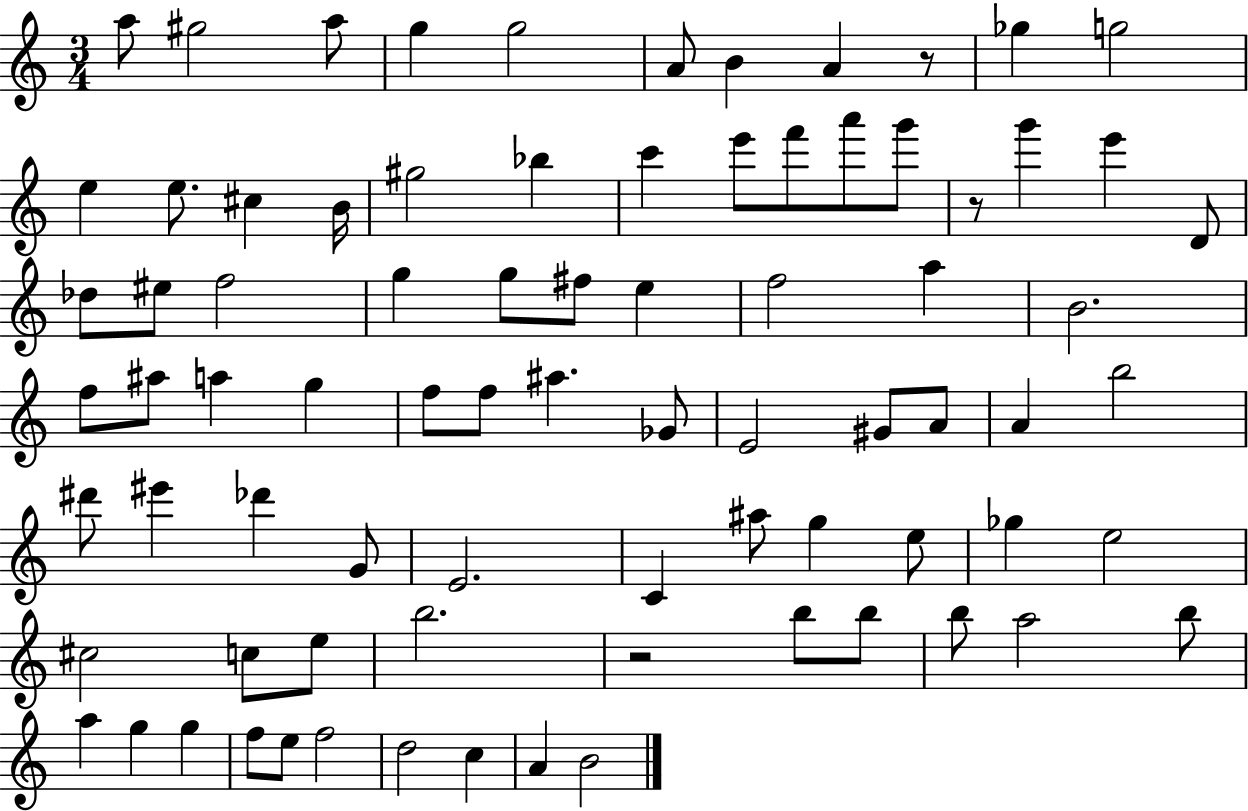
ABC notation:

X:1
T:
M:3/4
L:1/8
K:C
a ^g4 a | g2 g4 | A B2 A2 z | _g2 =g4 |
e2 e3/2 ^c2 B/2 | ^g4 _b2 | c'2 e' f' a' g' | z g'2 e'2 D |
_d ^e f4 | g2 g ^f e2 | f4 a2 | B6 |
f ^a =a2 g2 | f f ^a3 _G | E4 ^G A | A2 b4 |
^d' ^e'2 _d'2 G | E6 | C2 ^a g2 e | _g2 e4 |
^c4 =c e | b6 | z4 b b | b a4 b |
a2 g2 g2 | f e f4 | d4 c2 | A2 B4 |]